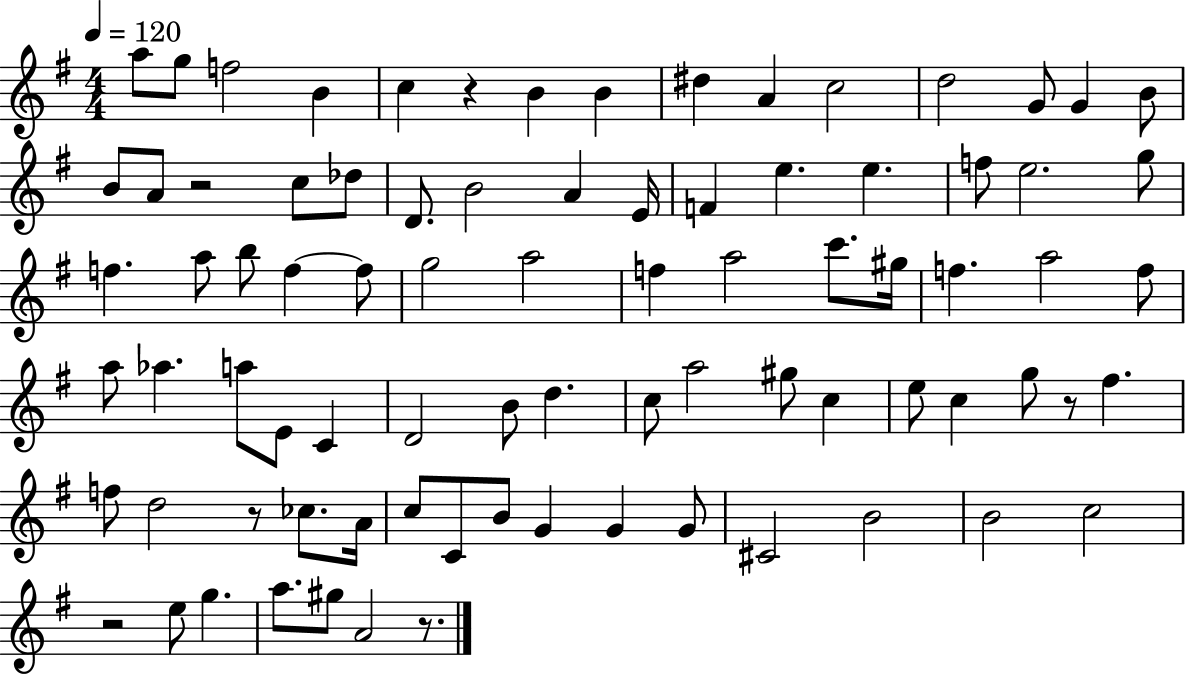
A5/e G5/e F5/h B4/q C5/q R/q B4/q B4/q D#5/q A4/q C5/h D5/h G4/e G4/q B4/e B4/e A4/e R/h C5/e Db5/e D4/e. B4/h A4/q E4/s F4/q E5/q. E5/q. F5/e E5/h. G5/e F5/q. A5/e B5/e F5/q F5/e G5/h A5/h F5/q A5/h C6/e. G#5/s F5/q. A5/h F5/e A5/e Ab5/q. A5/e E4/e C4/q D4/h B4/e D5/q. C5/e A5/h G#5/e C5/q E5/e C5/q G5/e R/e F#5/q. F5/e D5/h R/e Cb5/e. A4/s C5/e C4/e B4/e G4/q G4/q G4/e C#4/h B4/h B4/h C5/h R/h E5/e G5/q. A5/e. G#5/e A4/h R/e.